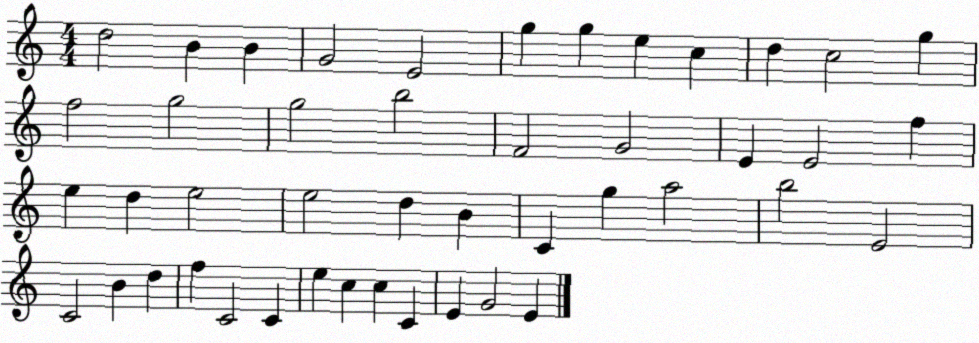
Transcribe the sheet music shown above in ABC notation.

X:1
T:
M:4/4
L:1/8
K:C
d4 B2 B2 | G4 E4 | g2 g2 e2 c2 | d2 c4 g2 |
f4 g4 | g4 b4 | F4 G4 | E2 E4 f2 |
e2 d2 e4 | e4 d2 B2 | C2 g2 a4 | b4 E4 |
C4 B2 d2 | f2 C4 C2 | e2 c2 c2 C2 | E2 G4 E2 |]